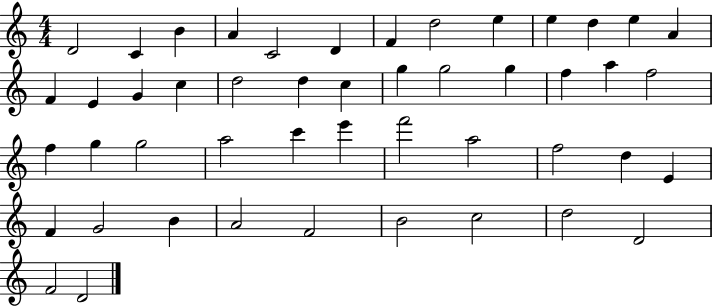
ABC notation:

X:1
T:
M:4/4
L:1/8
K:C
D4 C2 B2 | A2 C4 D2 | F2 d4 e2 | e2 d2 e2 A2 |
F2 E2 G2 c2 | d4 d2 c2 | g2 g4 g2 | f2 a2 f4 |
f2 g2 g4 | a4 c'2 e'2 | f'4 a4 | f4 d2 E2 |
F2 G4 B2 | A4 F4 | B4 c4 | d4 D4 |
F4 D4 |]